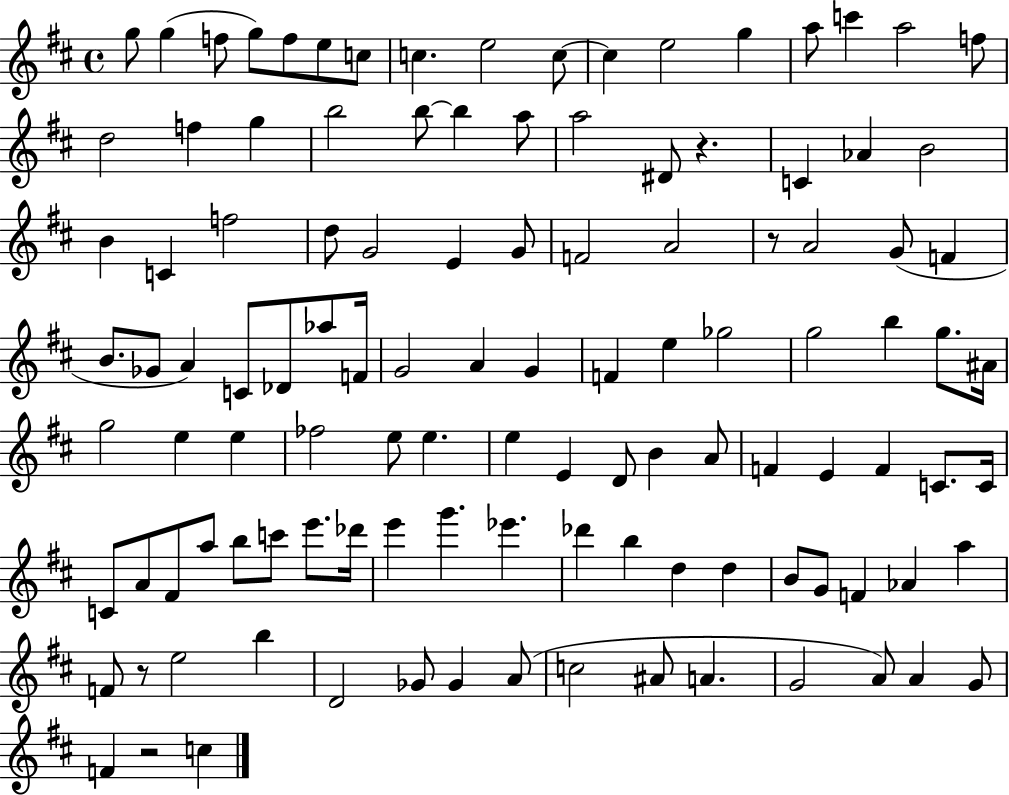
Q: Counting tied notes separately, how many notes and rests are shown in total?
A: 114